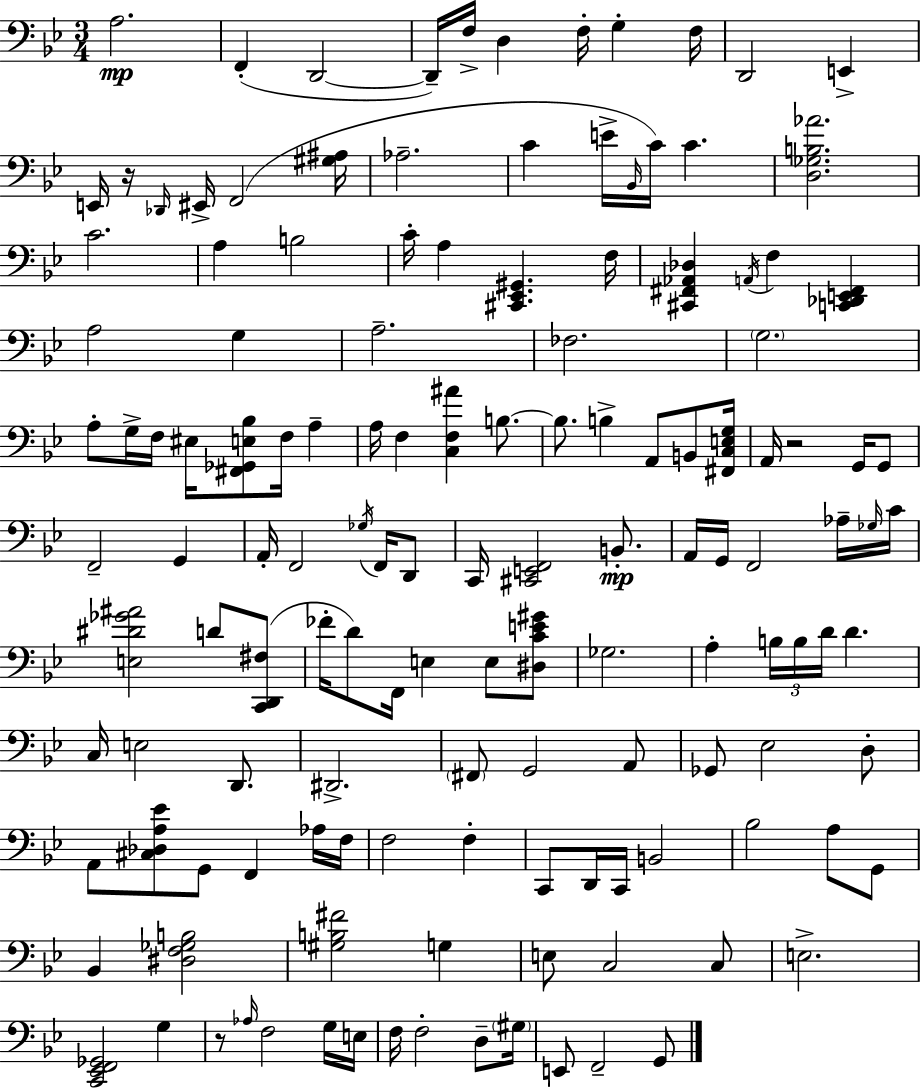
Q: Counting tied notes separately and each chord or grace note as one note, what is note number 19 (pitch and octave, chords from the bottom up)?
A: E4